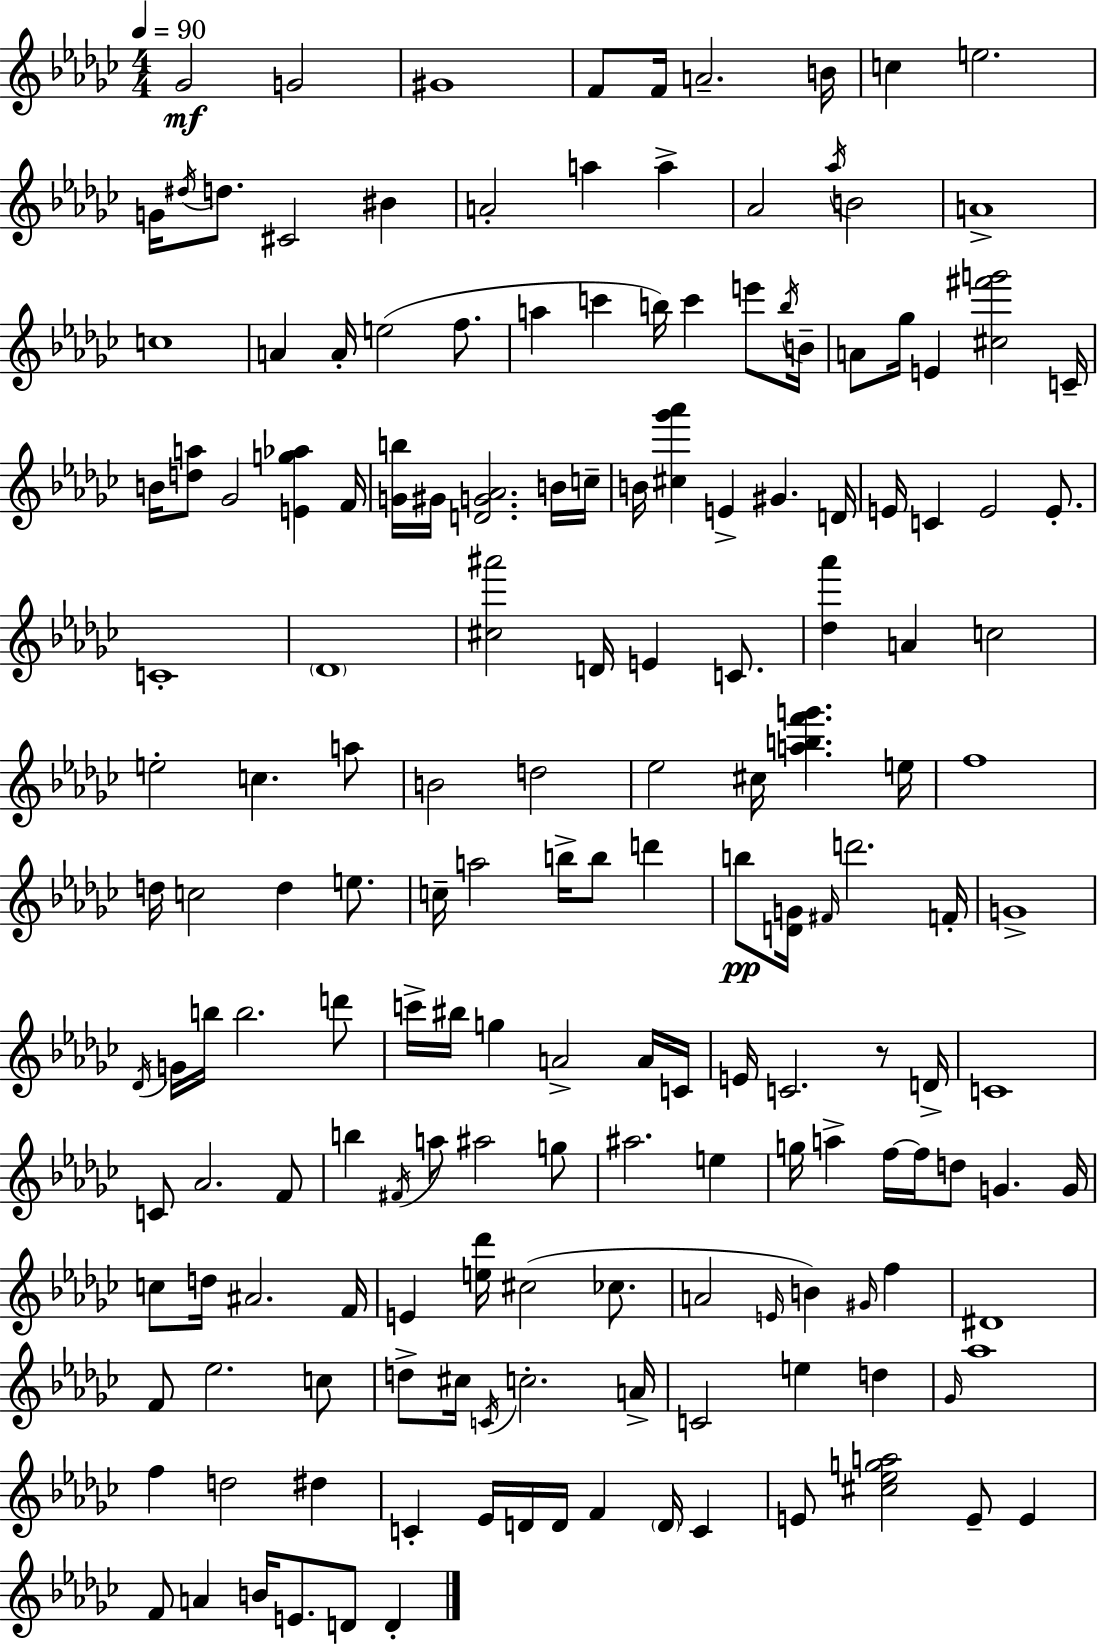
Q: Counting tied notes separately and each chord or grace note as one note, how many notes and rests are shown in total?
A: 171